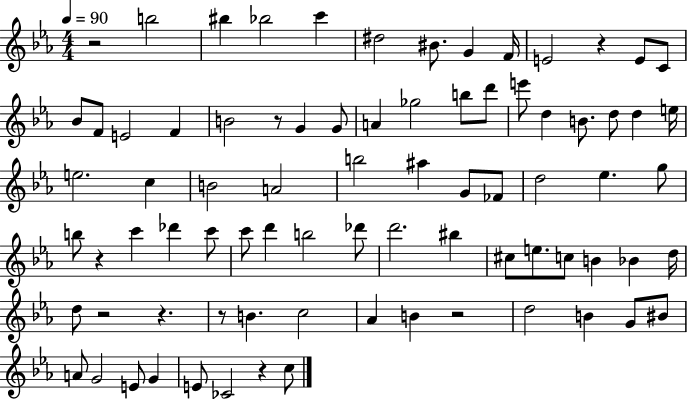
R/h B5/h B#5/q Bb5/h C6/q D#5/h B#4/e. G4/q F4/s E4/h R/q E4/e C4/e Bb4/e F4/e E4/h F4/q B4/h R/e G4/q G4/e A4/q Gb5/h B5/e D6/e E6/e D5/q B4/e. D5/e D5/q E5/s E5/h. C5/q B4/h A4/h B5/h A#5/q G4/e Fb4/e D5/h Eb5/q. G5/e B5/e R/q C6/q Db6/q C6/e C6/e D6/q B5/h Db6/e D6/h. B#5/q C#5/e E5/e. C5/e B4/q Bb4/q D5/s D5/e R/h R/q. R/e B4/q. C5/h Ab4/q B4/q R/h D5/h B4/q G4/e B#4/e A4/e G4/h E4/e G4/q E4/e Cb4/h R/q C5/e